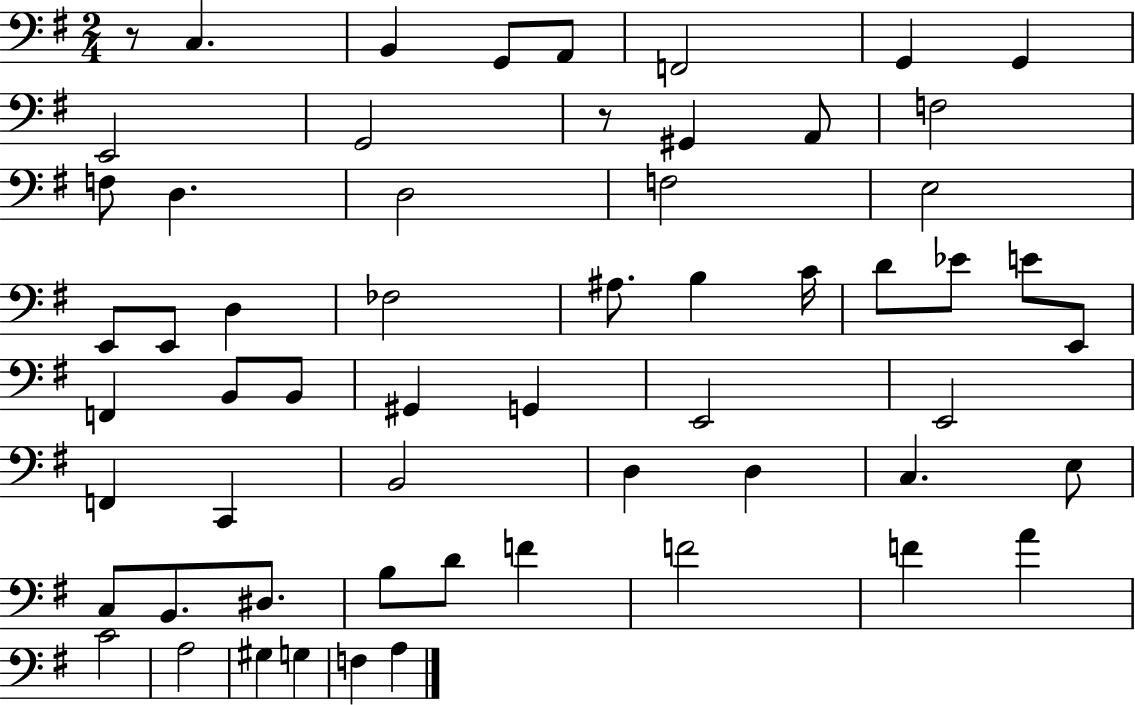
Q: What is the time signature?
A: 2/4